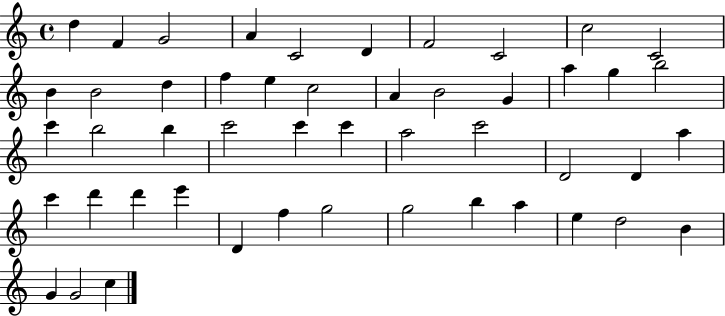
{
  \clef treble
  \time 4/4
  \defaultTimeSignature
  \key c \major
  d''4 f'4 g'2 | a'4 c'2 d'4 | f'2 c'2 | c''2 c'2 | \break b'4 b'2 d''4 | f''4 e''4 c''2 | a'4 b'2 g'4 | a''4 g''4 b''2 | \break c'''4 b''2 b''4 | c'''2 c'''4 c'''4 | a''2 c'''2 | d'2 d'4 a''4 | \break c'''4 d'''4 d'''4 e'''4 | d'4 f''4 g''2 | g''2 b''4 a''4 | e''4 d''2 b'4 | \break g'4 g'2 c''4 | \bar "|."
}